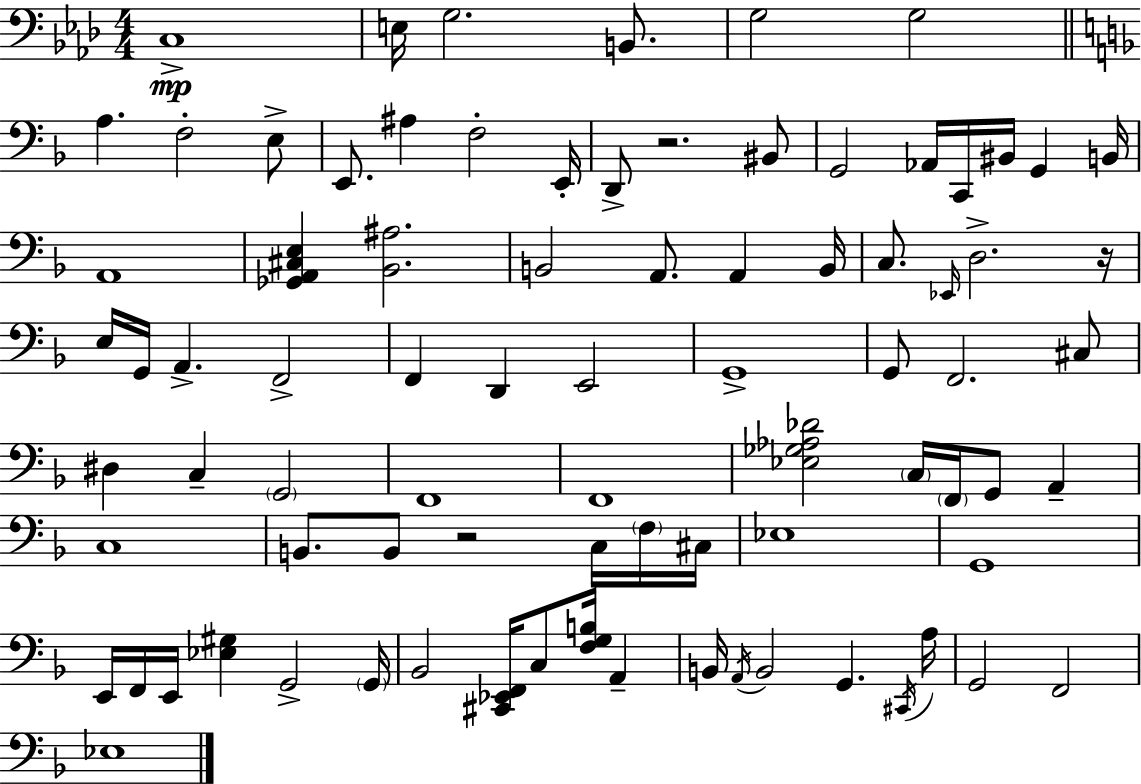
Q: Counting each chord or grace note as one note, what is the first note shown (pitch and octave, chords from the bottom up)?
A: C3